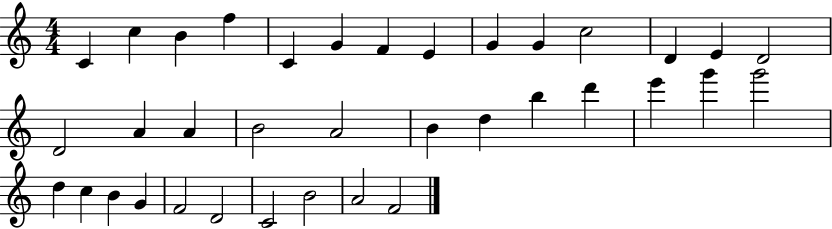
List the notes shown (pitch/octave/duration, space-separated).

C4/q C5/q B4/q F5/q C4/q G4/q F4/q E4/q G4/q G4/q C5/h D4/q E4/q D4/h D4/h A4/q A4/q B4/h A4/h B4/q D5/q B5/q D6/q E6/q G6/q G6/h D5/q C5/q B4/q G4/q F4/h D4/h C4/h B4/h A4/h F4/h